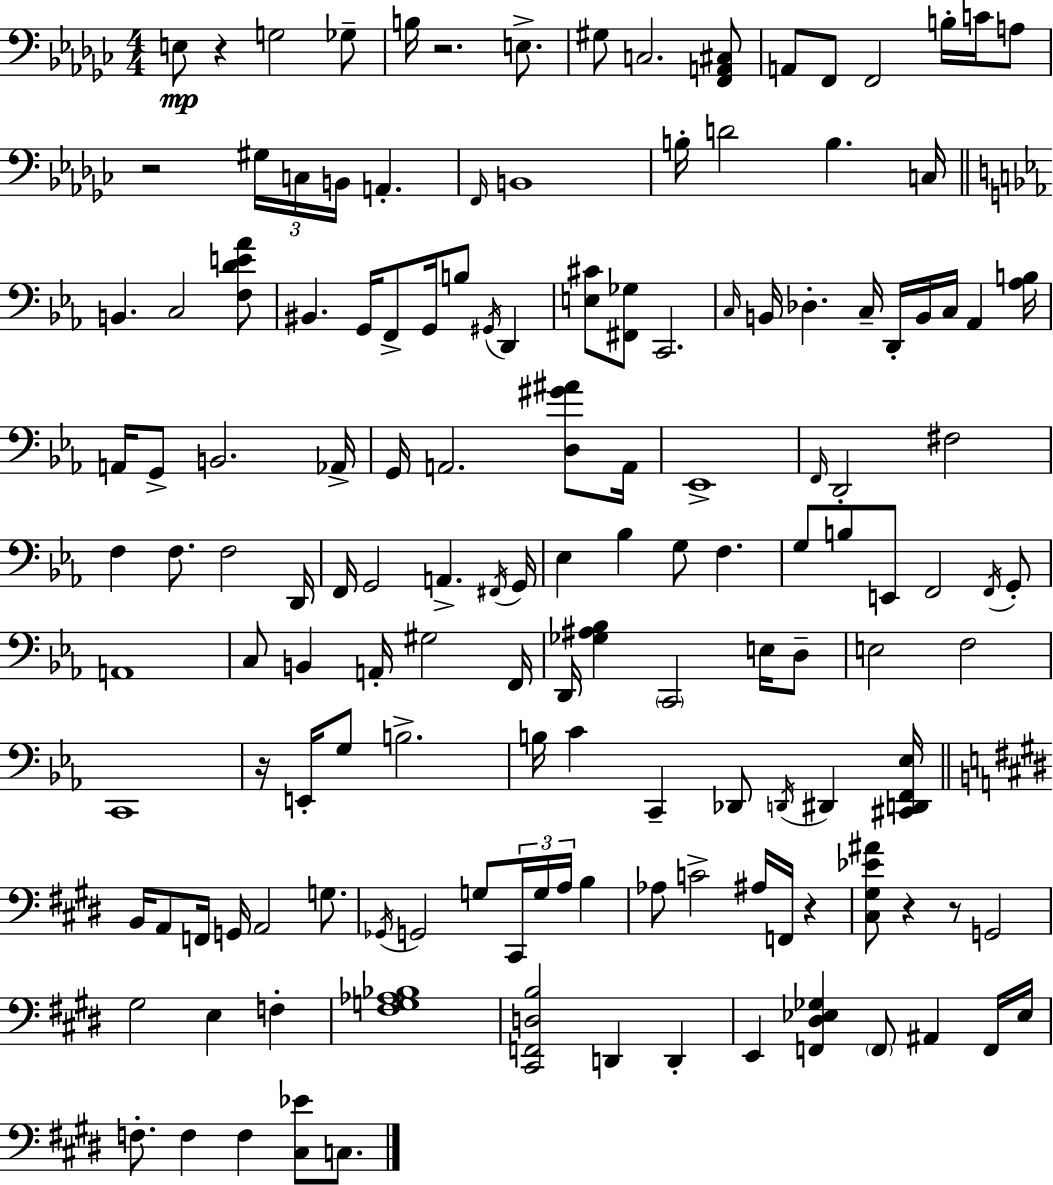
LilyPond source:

{
  \clef bass
  \numericTimeSignature
  \time 4/4
  \key ees \minor
  e8\mp r4 g2 ges8-- | b16 r2. e8.-> | gis8 c2. <f, a, cis>8 | a,8 f,8 f,2 b16-. c'16 a8 | \break r2 \tuplet 3/2 { gis16 c16 b,16 } a,4.-. | \grace { f,16 } b,1 | b16-. d'2 b4. c16 | \bar "||" \break \key c \minor b,4. c2 <f d' e' aes'>8 | bis,4. g,16 f,8-> g,16 b8 \acciaccatura { gis,16 } d,4 | <e cis'>8 <fis, ges>8 c,2. | \grace { c16 } b,16 des4.-. c16-- d,16-. b,16 c16 aes,4 <aes b>16 | \break a,16 g,8-> b,2. aes,16-> | g,16 a,2. <d gis' ais'>8 a,16 | ees,1-> | \grace { f,16 } d,2-. fis2 | \break f4 f8. f2 d,16 | f,16 g,2 a,4.-> \acciaccatura { fis,16 } g,16 | ees4 bes4 g8 f4. | g8 b8 e,8 f,2 \acciaccatura { f,16 } g,8-. | \break a,1 | c8 b,4 a,16-. gis2 f,16 | d,16 <ges ais bes>4 \parenthesize c,2 e16 d8-- | e2 f2 | \break c,1 | r16 e,16-. g8 b2.-> | b16 c'4 c,4-- des,8 \acciaccatura { d,16 } dis,4 <cis, d, f, ees>16 | \bar "||" \break \key e \major b,16 a,8 f,16 g,16 a,2 g8. | \acciaccatura { ges,16 } g,2 g8 \tuplet 3/2 { cis,16 g16 a16 } b4 | aes8 c'2-> ais16 f,16 r4 | <cis gis ees' ais'>8 r4 r8 g,2 | \break gis2 e4 f4-. | <fis g aes bes>1 | <cis, f, d b>2 d,4 d,4-. | e,4 <f, dis ees ges>4 \parenthesize f,8 ais,4 f,16 ees16 | \break f8.-. f4 f4 <cis ees'>8 c8. | \bar "|."
}